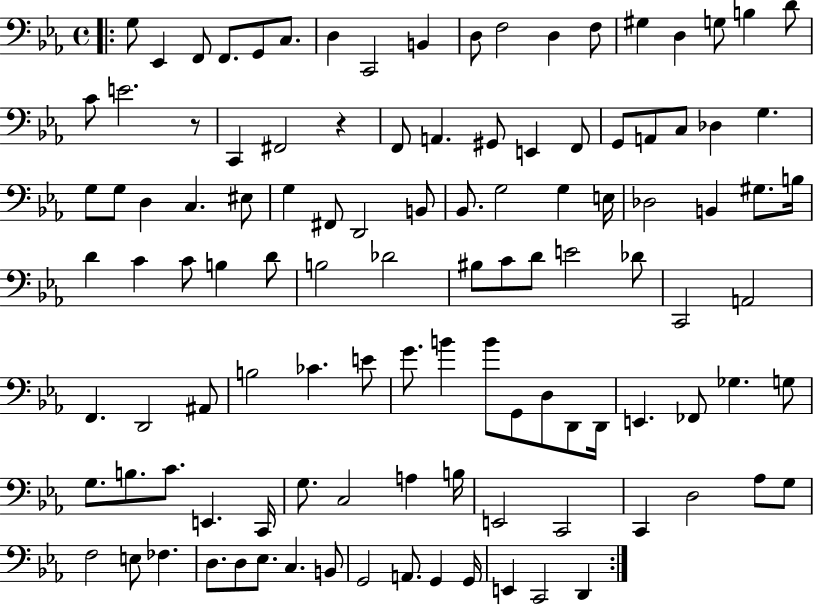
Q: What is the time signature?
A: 4/4